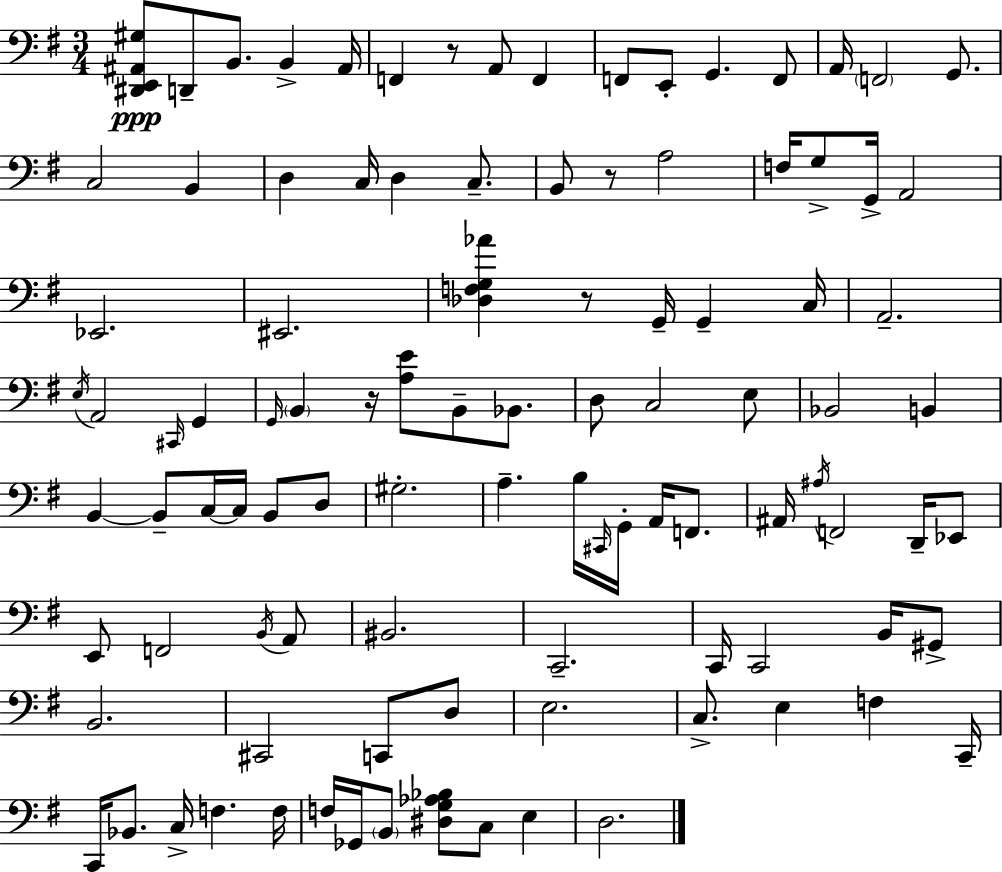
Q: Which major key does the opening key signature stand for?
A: G major